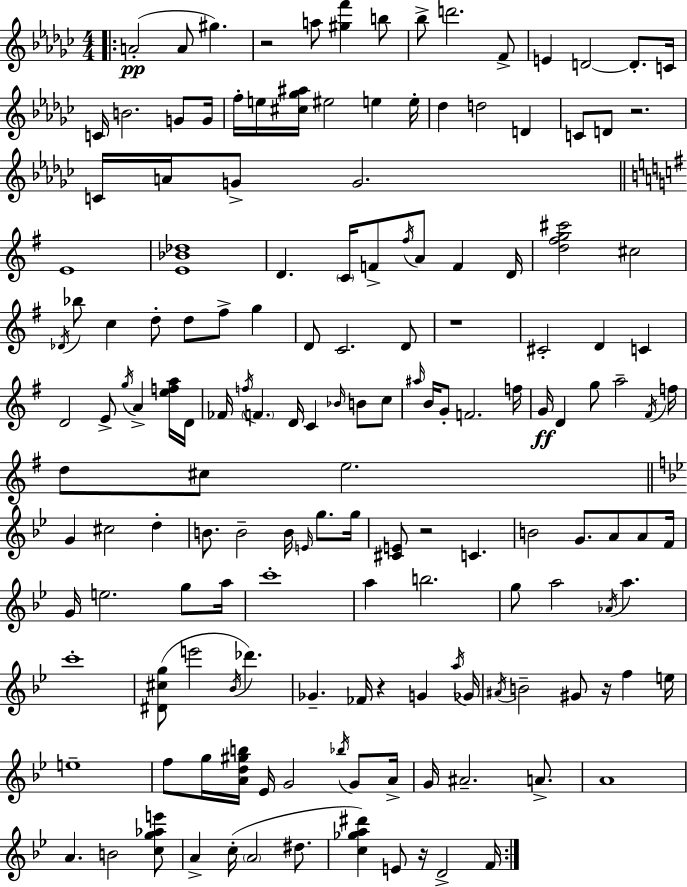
{
  \clef treble
  \numericTimeSignature
  \time 4/4
  \key ees \minor
  \repeat volta 2 { \bar ".|:" a'2-.(\pp a'8 gis''4.) | r2 a''8 <gis'' f'''>4 b''8 | bes''8-> d'''2. f'8-> | e'4 d'2~ d'8.-. c'16 | \break c'16 b'2. g'8 g'16 | f''16-. e''16 <cis'' ges'' ais''>16 eis''2 e''4 e''16-. | des''4 d''2 d'4 | c'8 d'8 r2. | \break c'16 a'16 g'8-> g'2. | \bar "||" \break \key g \major e'1 | <e' bes' des''>1 | d'4. \parenthesize c'16 f'8-> \acciaccatura { fis''16 } a'8 f'4 d'16 | <d'' fis'' g'' cis'''>2 cis''2 | \break \acciaccatura { des'16 } bes''8 c''4 d''8-. d''8 fis''8-> g''4 | d'8 c'2. d'8 | r1 | cis'2-. d'4 c'4 | \break d'2 e'8-> \acciaccatura { g''16 } a'4-> <e'' f'' a''>16 d'16 | fes'16 \acciaccatura { f''16 } \parenthesize f'4. d'16 c'4 \grace { bes'16 } b'8 c''8 | \grace { ais''16 } b'16 g'8-. f'2. f''16 | g'16\ff d'4 g''8 a''2-- \acciaccatura { fis'16 } f''16 | \break d''8 cis''8 e''2. | \bar "||" \break \key bes \major g'4 cis''2 d''4-. | b'8. b'2-- b'16 \grace { e'16 } g''8. g''16 | <cis' e'>8 r2 c'4. | b'2 g'8. a'8 a'8 f'16 | \break g'16 e''2. g''8 a''16 | c'''1-. | a''4 b''2. | g''8 a''2 \acciaccatura { aes'16 } a''4. | \break c'''1-. | <dis' cis'' g''>8( e'''2 \acciaccatura { bes'16 } des'''4.) | ges'4.-- fes'16 r4 g'4 \acciaccatura { a''16 } ges'16 | \acciaccatura { ais'16 } b'2-- gis'8 r16 f''4 e''16 | \break e''1-- | f''8 g''16 <a' d'' gis'' b''>16 ees'16 g'2 \acciaccatura { bes''16 } g'8 a'16-> | g'16 ais'2.-- a'8.-> | a'1 | \break a'4. b'2 <c'' g'' aes'' e'''>8 | a'4-> c''16-.( \parenthesize a'2 dis''8. | <c'' ges'' a'' dis'''>4) e'8 r16 d'2-> f'16 | }
}